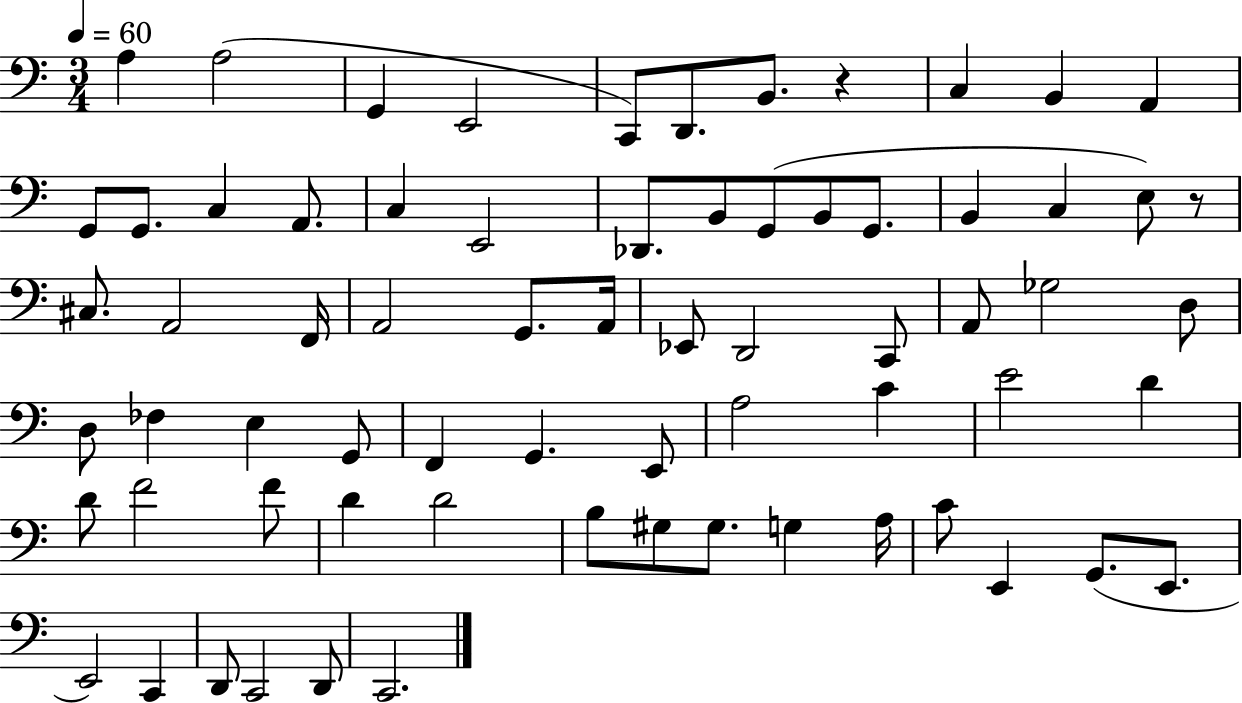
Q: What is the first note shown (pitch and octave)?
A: A3